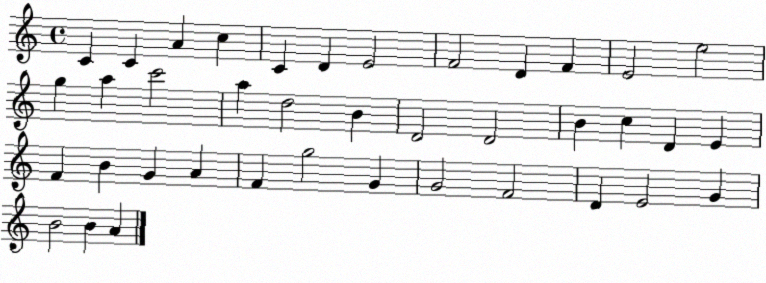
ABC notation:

X:1
T:
M:C
L:1/8
K:C
C2 C2 A2 c2 | C2 D2 E4 | F4 D2 F2 | E4 e4 |
g2 a2 c'4 | a2 d4 B2 | D4 D4 | B2 c2 D2 E2 |
F2 B2 G2 A2 | F2 g4 G2 | G4 F4 | D2 E4 G2 |
B4 B2 A2 |]